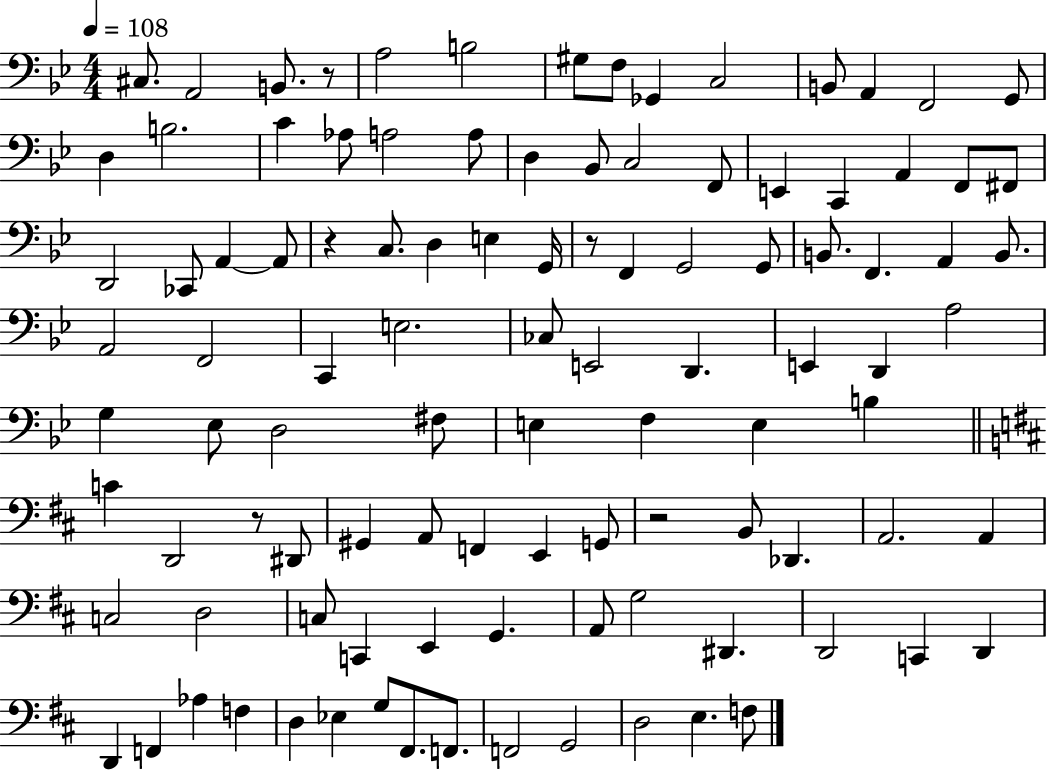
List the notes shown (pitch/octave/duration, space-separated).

C#3/e. A2/h B2/e. R/e A3/h B3/h G#3/e F3/e Gb2/q C3/h B2/e A2/q F2/h G2/e D3/q B3/h. C4/q Ab3/e A3/h A3/e D3/q Bb2/e C3/h F2/e E2/q C2/q A2/q F2/e F#2/e D2/h Cb2/e A2/q A2/e R/q C3/e. D3/q E3/q G2/s R/e F2/q G2/h G2/e B2/e. F2/q. A2/q B2/e. A2/h F2/h C2/q E3/h. Cb3/e E2/h D2/q. E2/q D2/q A3/h G3/q Eb3/e D3/h F#3/e E3/q F3/q E3/q B3/q C4/q D2/h R/e D#2/e G#2/q A2/e F2/q E2/q G2/e R/h B2/e Db2/q. A2/h. A2/q C3/h D3/h C3/e C2/q E2/q G2/q. A2/e G3/h D#2/q. D2/h C2/q D2/q D2/q F2/q Ab3/q F3/q D3/q Eb3/q G3/e F#2/e. F2/e. F2/h G2/h D3/h E3/q. F3/e